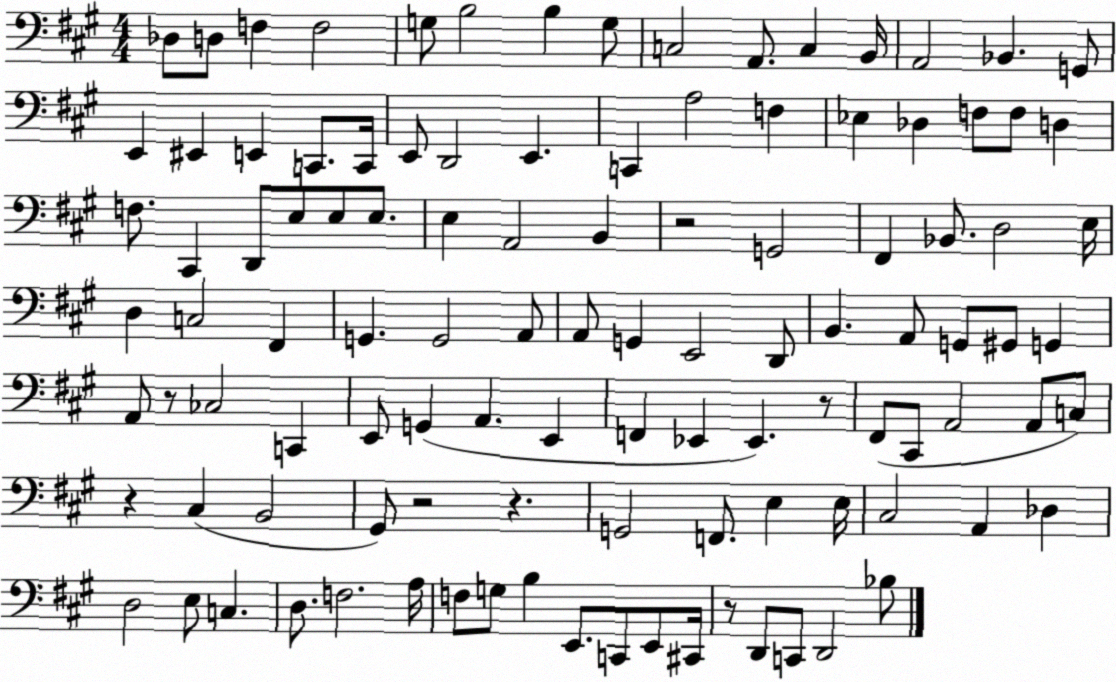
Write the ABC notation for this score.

X:1
T:
M:4/4
L:1/8
K:A clef=bass
_D, =D, =F,2 =F,4 | =G, B,4 B,2 =G, | =C,4 A,,3/2 =C,2 B,,/2 | A,,4 _B,,3 =G,, |
E,,2 ^E,,2 =E,,2 =C,,3/2 =C,,/2 | E,, D,,4 E,,3 | =C,,2 A,4 =F,2 | _E,2 _D,2 =F, =F, =D,2 |
=F,3/2 C,,2 D,, E, E, E,3/2 | E,2 A,,4 B,,2 | z4 =G,,4 | F,,2 _B,,3/2 D,4 E,/2 |
D,2 =C,4 F,,2 | =G,,3 =G,,4 A,, | A,, =G,,2 E,,4 D,, | B,,3 A,, =G,, ^G,, =G,,2 |
A,, z _C,4 =C,,2 | E,, (=G,,2 A,,3 E,,2 | =F,,2 _E,,2 _E,,3) z | (F,, C,, A,,4 A,, =C,) |
z2 (C,2 B,,4 | G,,) z4 z3 | =G,,4 =F,,3/2 E,2 E,/2 | C,4 A,,2 _D,2 |
D,4 E, =C,3 | D,3/2 =F,6 A,/2 | =F, =G, B,2 E,,3/2 =C,, E,, ^C,,/2 | z D,, =C,, D,,4 _B, |]